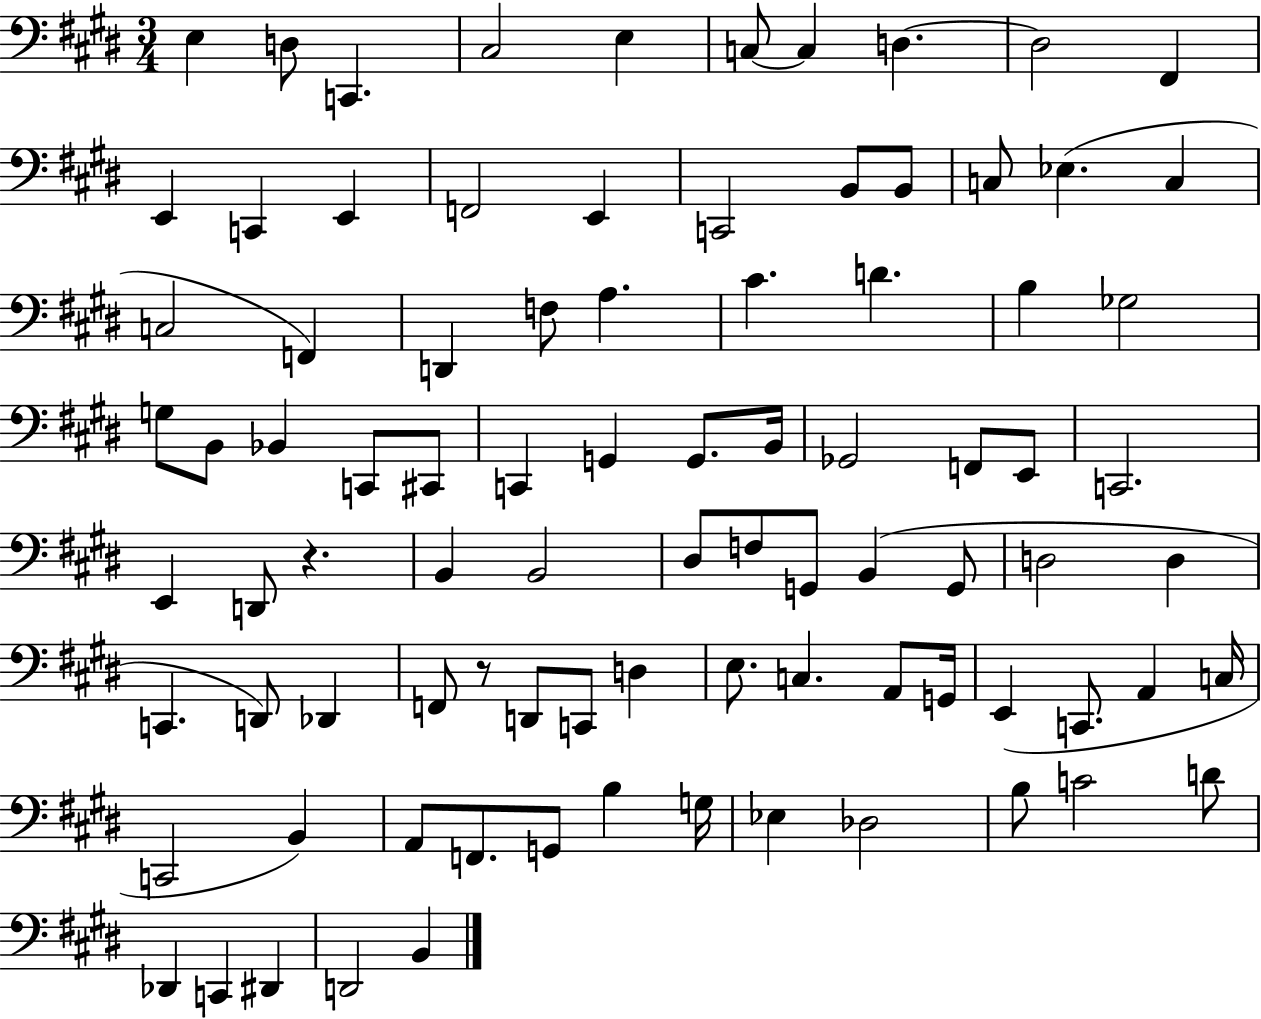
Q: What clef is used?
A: bass